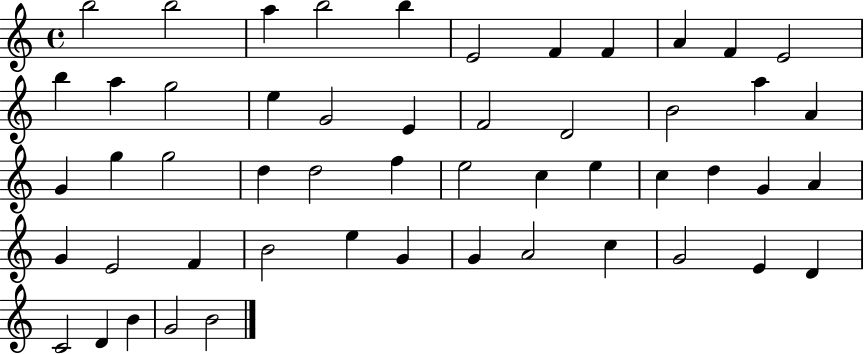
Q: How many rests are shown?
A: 0